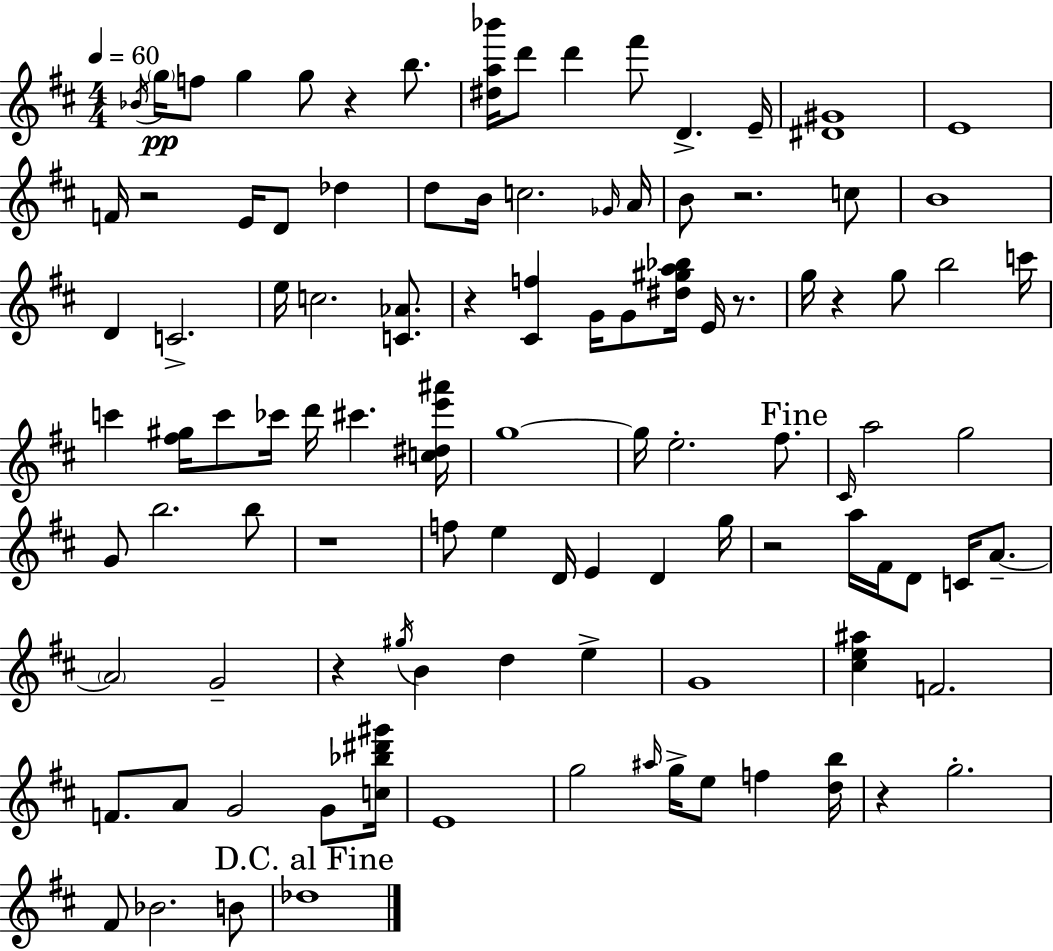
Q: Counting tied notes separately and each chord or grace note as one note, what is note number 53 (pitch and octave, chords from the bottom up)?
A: A5